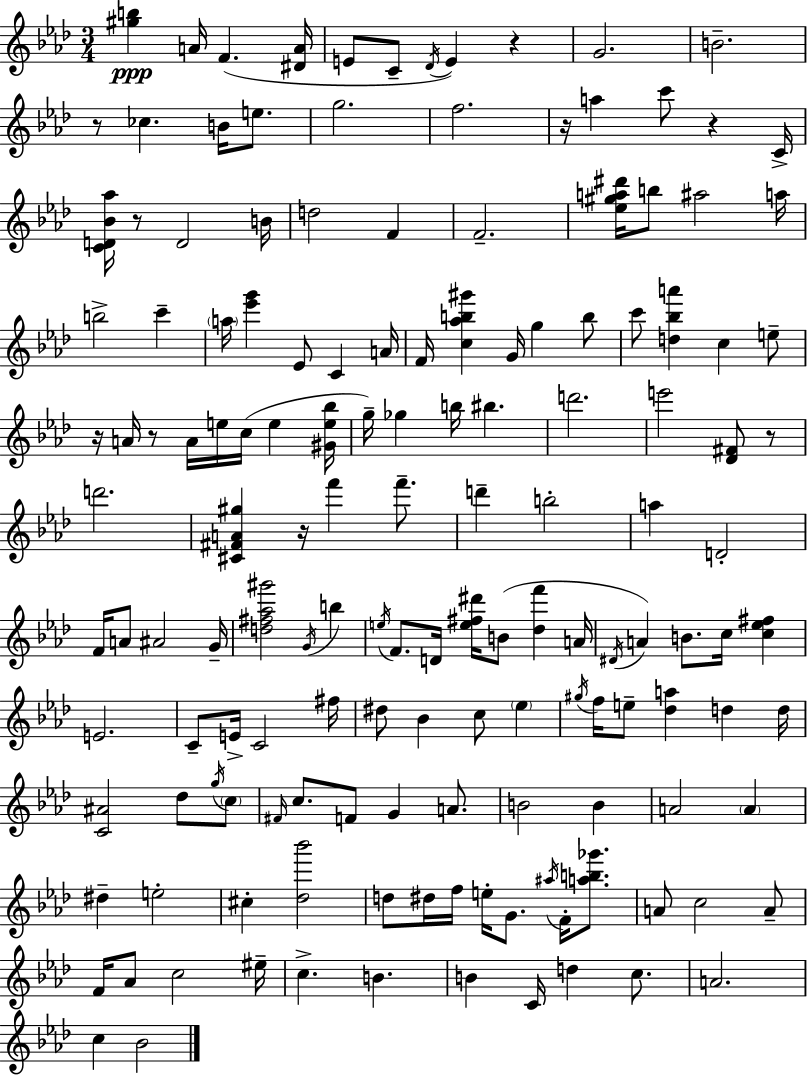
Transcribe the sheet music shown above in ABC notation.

X:1
T:
M:3/4
L:1/8
K:Fm
!ppp![^g=b]2 =A/2 (F3 [^D=A]/2 | =E !tenuto!C {/D/2} =E2) z2 | G6 | !tenuto!=B6 |
z _c3 =B/2 =e3/2 | g6 | f6 | z/2 =a2 c' z2 !accent!C/2 |
[C=DBa]/2 z =D4 =B/2 | =d4 F2 | !tenuto!F6 | [e^g=a^d']/2 =b ^a4 =a/2 |
!accent!=b4 !tenuto!c'2 | =a/2 [e'g']2 E C2 =A/2 | F/2 [ca=b^g']2 =G/2 =g2 =b | c' [=db=a']2 c2 !tenuto!=e |
z/2 =A/2 z =A/2 =e/2 (c/2 =e2 [^G=eb]/2 | !tenuto!g/2) _g2 =b/2 ^b3 | =d'6 | =e'4 [D^F] z |
=d'6 | [^C^F=A^g]2 z/2 =f'2 !tenuto!=f'3/2 | !tenuto!=d'2 .=b4 | =a2 .=D4 |
F/2 =A ^A4 !tenuto!G/2 | [=d^fa^g']4 {/=G/2} =b2 | {/=e/2} F3/2 =D/2 [=e^f^d']/2 (=B [_d=f']2 =A/2 | {/^D/2} =A2) =B3/2 c/2 [ce^f]2 |
=E6 | !tenuto!C !accent!=E/2 C4 ^f/2 | ^d B2 c e2 | {/^g/2} f/2 !tenuto!=e [d=a]2 =d2 =d/2 |
[C^A]4 d {/g/2} c | {^F/2} c3/2 =F G2 =A3/2 | =B4 =B2 | =A4 =A2 |
!tenuto!^d2 .=e4 | .^c2 [db']4 | =d ^d/2 f/2 .=e/2 G3/2 {/^a/2} .F/2 [=a=b_g']3/2 | =A c4 !tenuto!=A |
F/2 A c4 !tenuto!^e/2 | !accent!c3 =B3 | =B2 C/2 =d2 c3/2 | =A6 |
c2 B4 |]